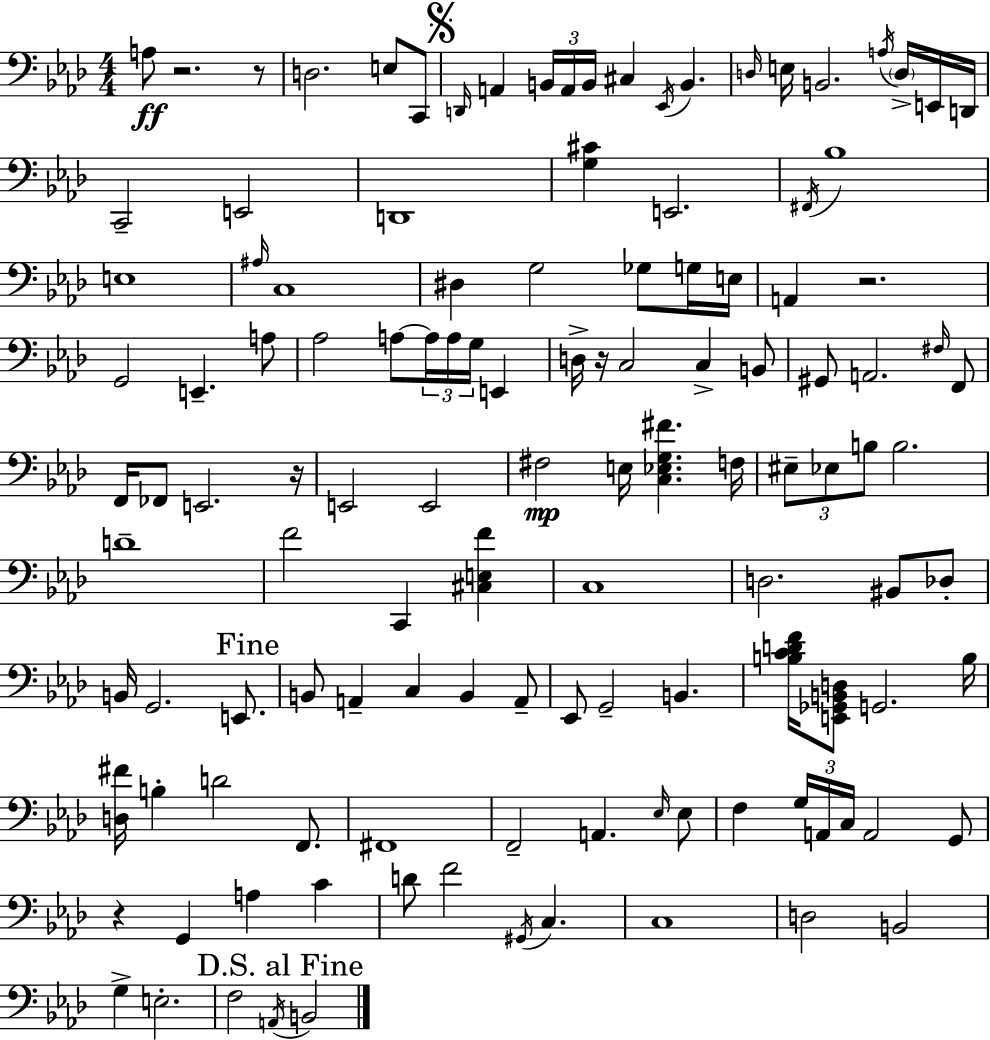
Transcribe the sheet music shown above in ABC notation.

X:1
T:
M:4/4
L:1/8
K:Fm clef=bass
!ff!=A, z6 z | =D,6 =E, C,, !segno!| {=D,,/2} =A,,2 (3=B,,/2 =A,,/2 =B,,/2 ^C,2 {/E,,/2} =B,,3 | {=D,/2} =E,/2 =B,,6 {/=A,/2} !accent!=D,/2 =E,,/2 =D,,/2 |
!tenuto!C,,4 =E,,4 | =D,,8 | [G,^C]2 =E,,6 | {/^F,,/2} B,8 |
=E,8 | {^A,/2} C,8 | ^D,2 G,4 _G, =G,/2 =E,/2 | =A,,2 z6 |
G,,4 !tenuto!=E,,3 =A, | A,4 =A,- (3=A,/2 =A,/2 G,/2 =E,,2 | !accent!=D,/2 z/2 C,4 !accent!C,2 =B,, | ^G,, =A,,6 {^F,/2} =F,, |
F,,/2 _F,, =E,,6 z/2 | =E,,4 =E,,4 | !mp!^F,4 =E,/2 [C,_E,G,^F]3 =F,/2 | (3!tenuto!^E, _E, =B, =B,6 |
!tenuto!=D8 | F4 C,,2 [^C,=E,F]2 | C,8 | =D,6 ^B,, ._D, |
=B,,/2 G,,6 =E,,3/2 "^Fine"| =B,, !tenuto!=A,,2 C,2 =B,,2 !tenuto!=A,, | E,, !tenuto!G,,4 =B,,3 | [=B,C=DF]/2 [=E,,_G,,=B,,=D,] =G,,6 =B,/2 |
[=D,^F]/2 .=B,2 =D4 =F,,3/2 | ^F,,8 | !tenuto!F,,4 =A,,3 {E,/2} E, | F,2 (3G,/2 =A,,/2 C,/2 =A,,4 G,, |
z2 G,,2 =A,2 C2 | =D F4 {/^G,,/2} C,3 | C,8 | =D,4 =B,,4 |
!accent!G,2 .=E,6 | F,4 {/=A,,/2} =B,,4 "^D.S. al Fine"|]